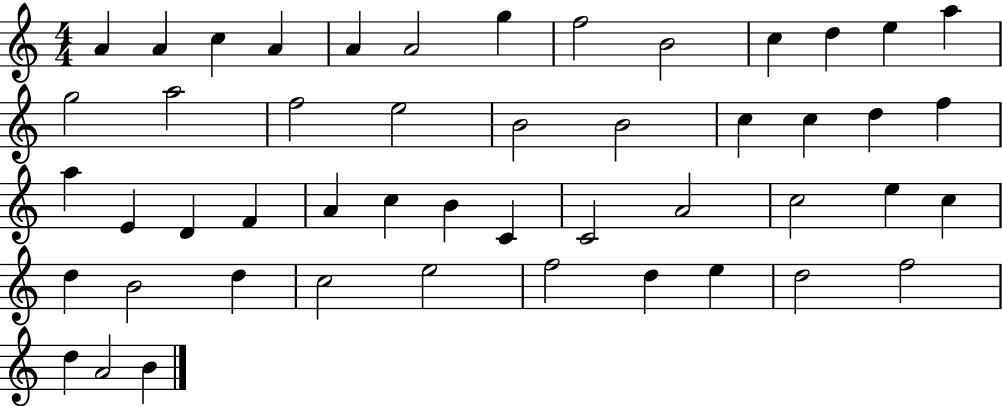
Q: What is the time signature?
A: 4/4